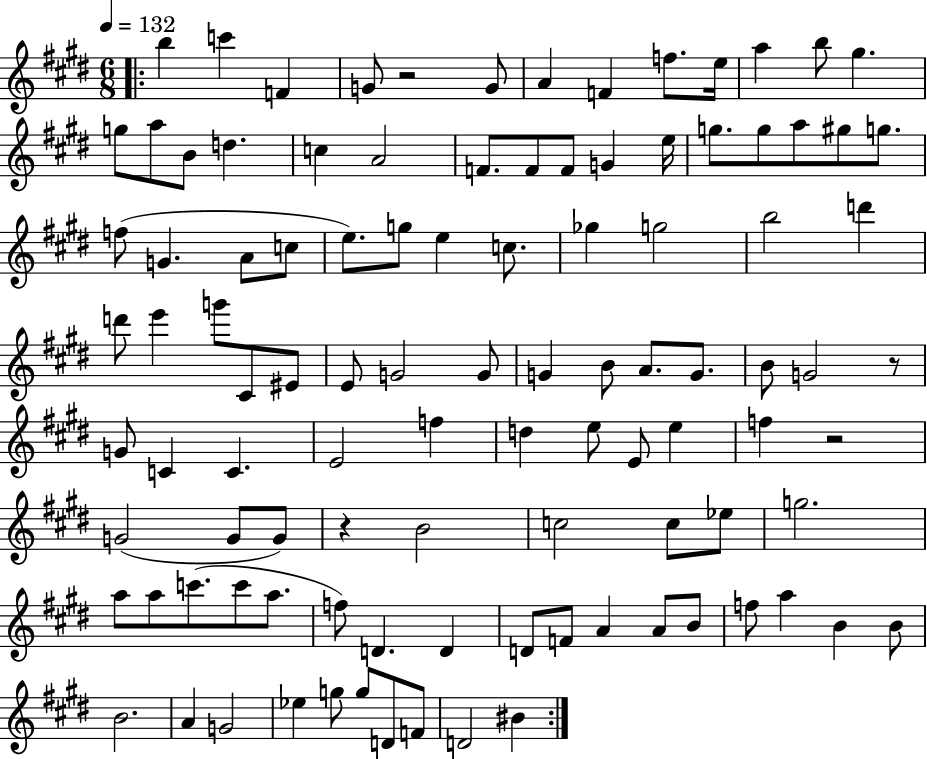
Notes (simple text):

B5/q C6/q F4/q G4/e R/h G4/e A4/q F4/q F5/e. E5/s A5/q B5/e G#5/q. G5/e A5/e B4/e D5/q. C5/q A4/h F4/e. F4/e F4/e G4/q E5/s G5/e. G5/e A5/e G#5/e G5/e. F5/e G4/q. A4/e C5/e E5/e. G5/e E5/q C5/e. Gb5/q G5/h B5/h D6/q D6/e E6/q G6/e C#4/e E#4/e E4/e G4/h G4/e G4/q B4/e A4/e. G4/e. B4/e G4/h R/e G4/e C4/q C4/q. E4/h F5/q D5/q E5/e E4/e E5/q F5/q R/h G4/h G4/e G4/e R/q B4/h C5/h C5/e Eb5/e G5/h. A5/e A5/e C6/e. C6/e A5/e. F5/e D4/q. D4/q D4/e F4/e A4/q A4/e B4/e F5/e A5/q B4/q B4/e B4/h. A4/q G4/h Eb5/q G5/e G5/e D4/e F4/e D4/h B#4/q